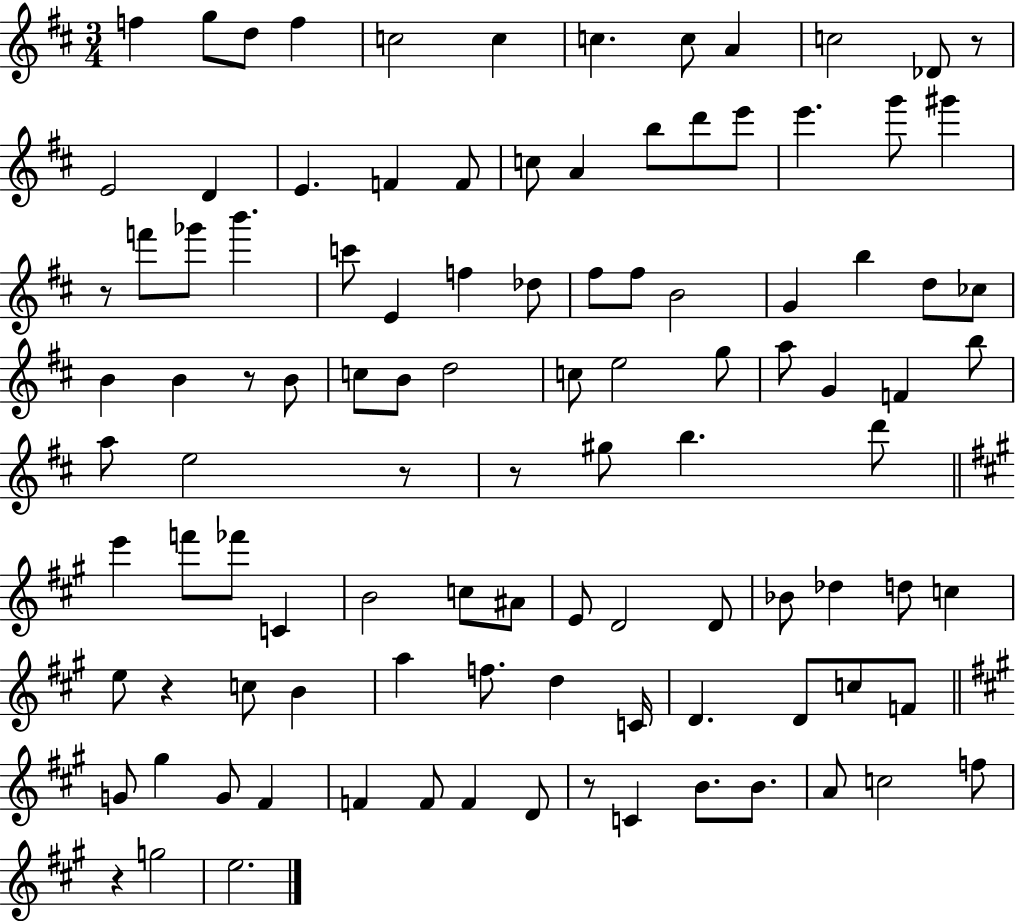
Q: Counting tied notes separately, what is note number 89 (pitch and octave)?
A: D4